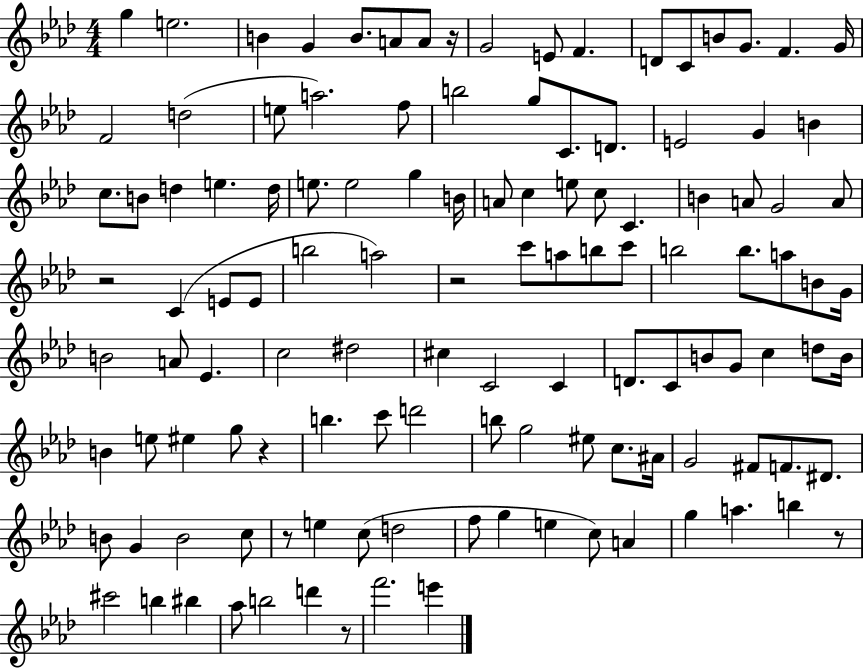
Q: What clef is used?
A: treble